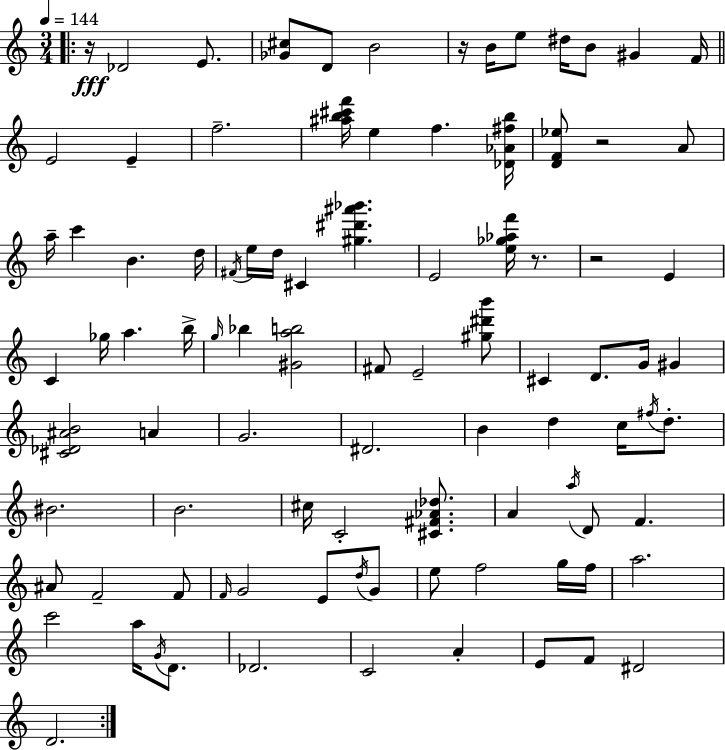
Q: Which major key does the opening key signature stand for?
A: C major